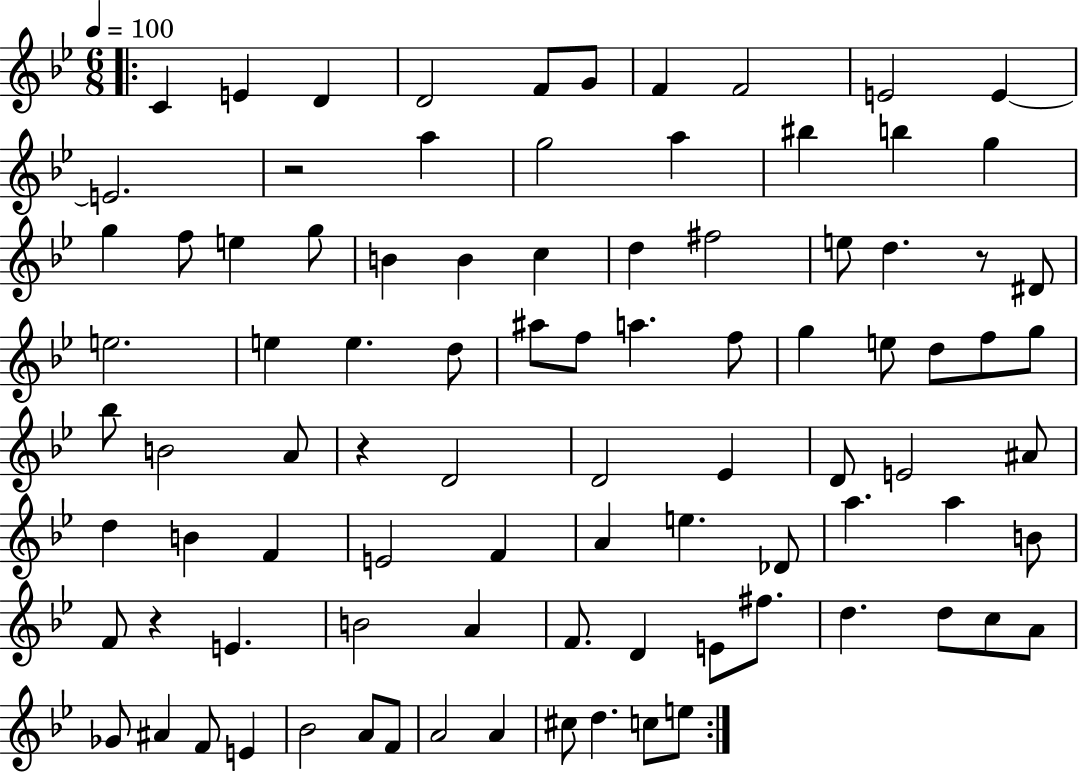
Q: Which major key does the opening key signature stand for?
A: Bb major